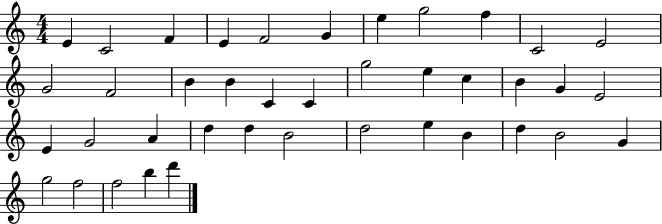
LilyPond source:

{
  \clef treble
  \numericTimeSignature
  \time 4/4
  \key c \major
  e'4 c'2 f'4 | e'4 f'2 g'4 | e''4 g''2 f''4 | c'2 e'2 | \break g'2 f'2 | b'4 b'4 c'4 c'4 | g''2 e''4 c''4 | b'4 g'4 e'2 | \break e'4 g'2 a'4 | d''4 d''4 b'2 | d''2 e''4 b'4 | d''4 b'2 g'4 | \break g''2 f''2 | f''2 b''4 d'''4 | \bar "|."
}